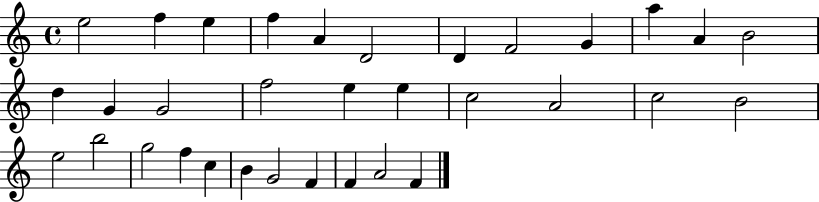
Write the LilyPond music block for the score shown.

{
  \clef treble
  \time 4/4
  \defaultTimeSignature
  \key c \major
  e''2 f''4 e''4 | f''4 a'4 d'2 | d'4 f'2 g'4 | a''4 a'4 b'2 | \break d''4 g'4 g'2 | f''2 e''4 e''4 | c''2 a'2 | c''2 b'2 | \break e''2 b''2 | g''2 f''4 c''4 | b'4 g'2 f'4 | f'4 a'2 f'4 | \break \bar "|."
}